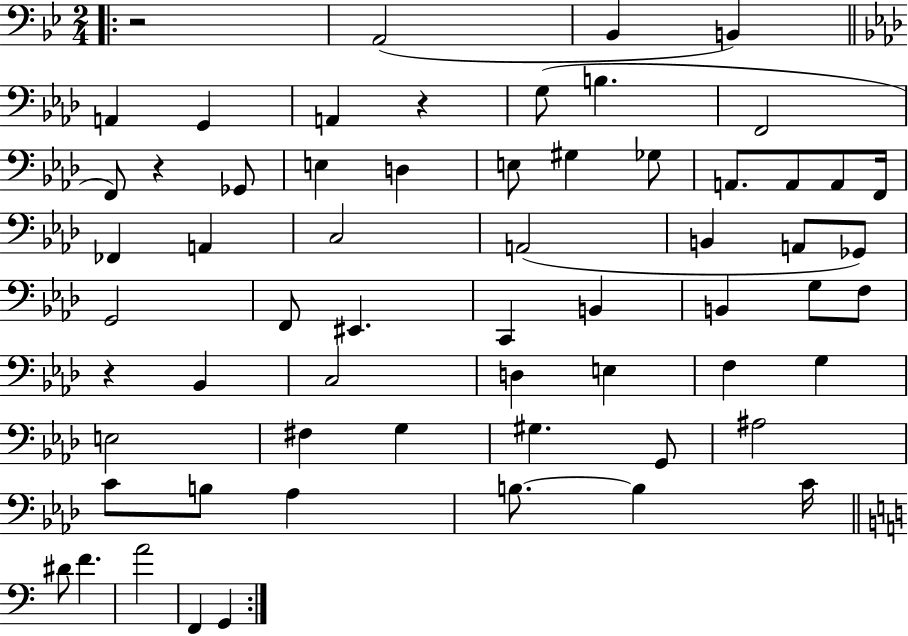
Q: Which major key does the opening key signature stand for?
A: Bb major